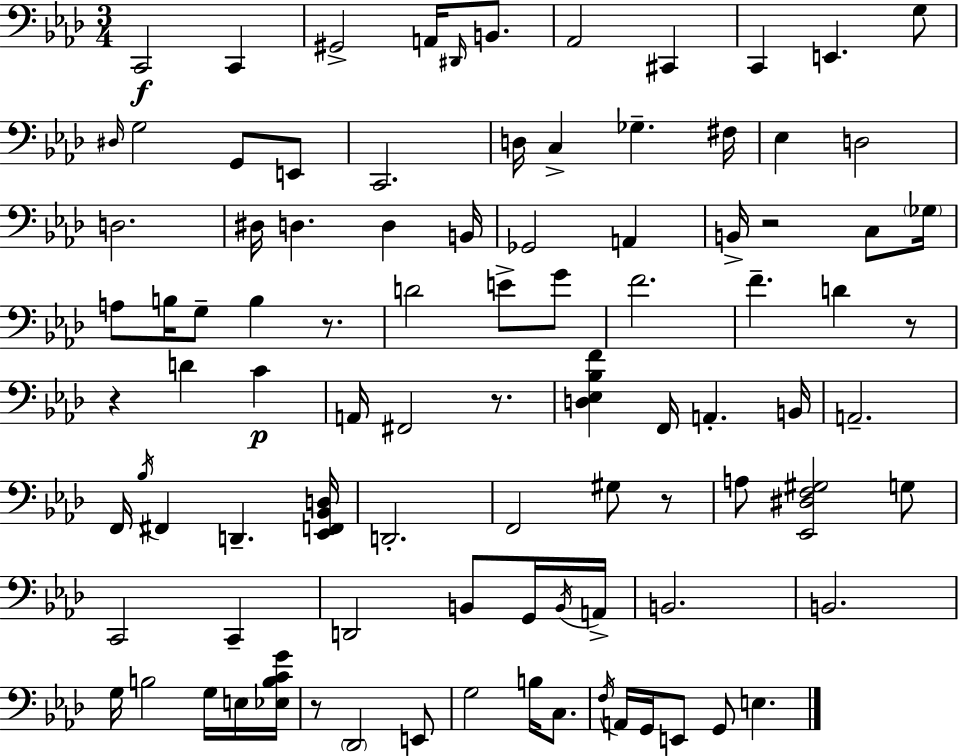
X:1
T:
M:3/4
L:1/8
K:Fm clef=bass
!f!C,,4 C,,2 | !accent!^G,,4 =A,,/2 {^D,,/2} =B,,3/2 | A,,4 ^C,,2 | C,,2 =E,,3 G, |
{^D,/2} G,4 G,, =E,, | C,,6 | =D,/2 !accent!C,2 !tenuto!_G,3 ^F,/2 | E,2 =D,4 |
=D,6 | ^D,/2 =D,3 =D,2 =B,,/2 | _G,,4 =A,,2 | !accent!=B,,/2 z4 C, _G,/2 |
=A, =B,/2 !tenuto!G, =B,2 z3/2 | =D4 !accent!=E G | F6 | !tenuto!F3 =D2 z |
z2 =D2 !p!C2 | =A,,/2 ^F,,4 z3/2 | [=D,E,B,F]2 F,,/2 .=A,,3 =B,,/2 | !tenuto!=A,,6 |
F,,/2 {/B,/2} ^F,,2 !tenuto!=D,,3 [E,,=F,,B,,=D,]/2 | .=D,,6 | F,,4 ^G, z | =A, [E,,^D,F,^G,]4 =G, |
C,,4 !tenuto!C,,2 | =D,,4 =B,, G,,/2 {/=B,,/2} !accent!=A,,/2 | =B,,6 | =B,,6 |
G,/2 =B,4 G,/2 =E,/2 [_E,=B,CG]/2 | z D,,4 =E,, | G,4 =B,/2 C,3/2 | {/F,/2} =A,,/2 G,,/2 =E,, G,, =E,3 |]